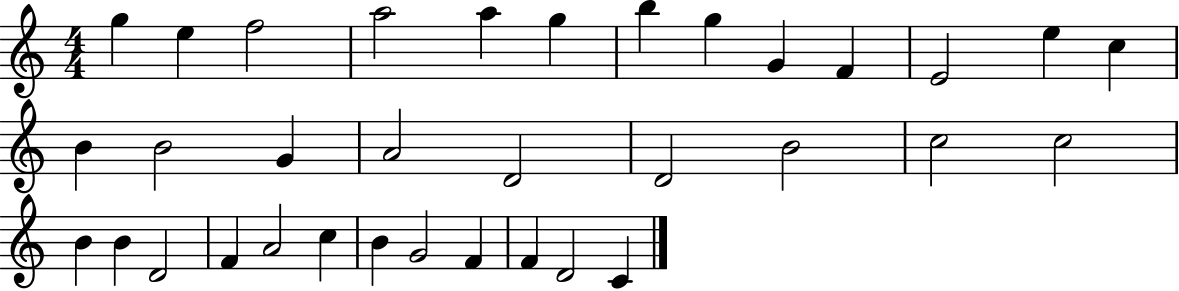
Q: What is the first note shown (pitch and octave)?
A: G5